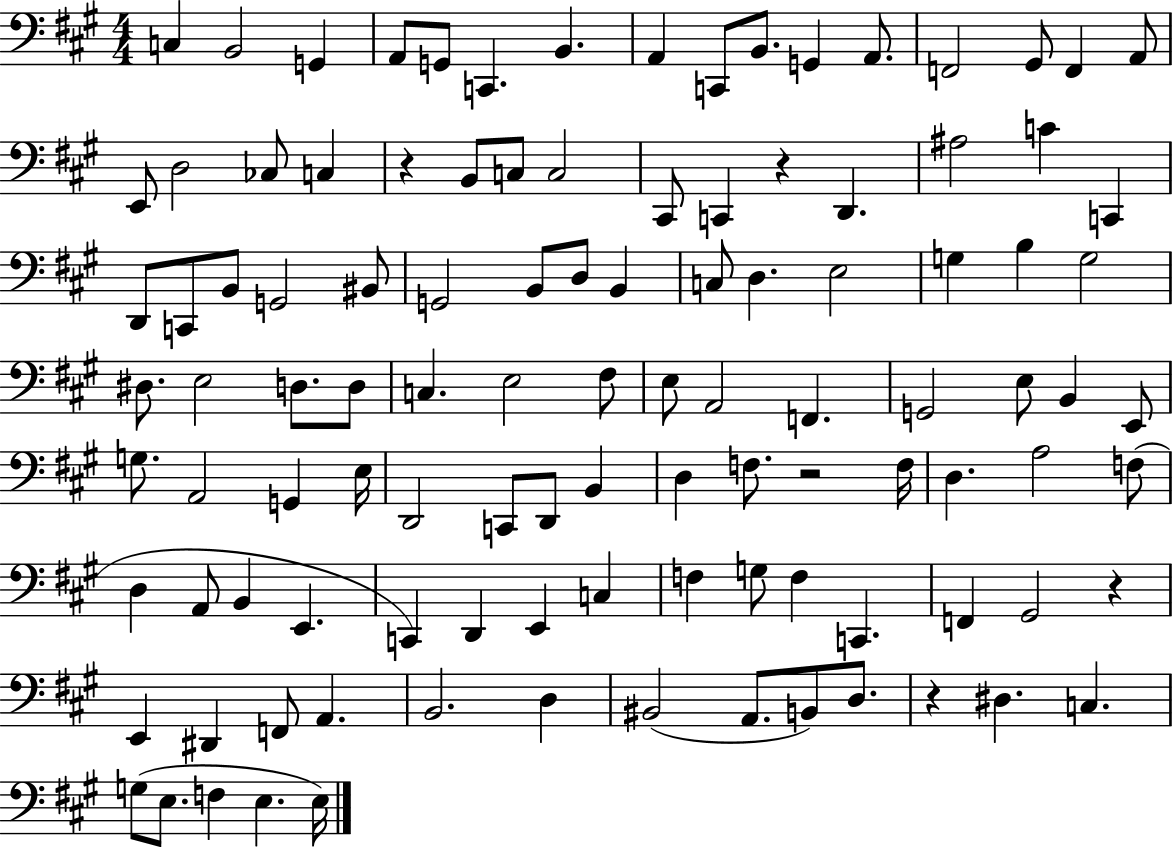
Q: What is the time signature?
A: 4/4